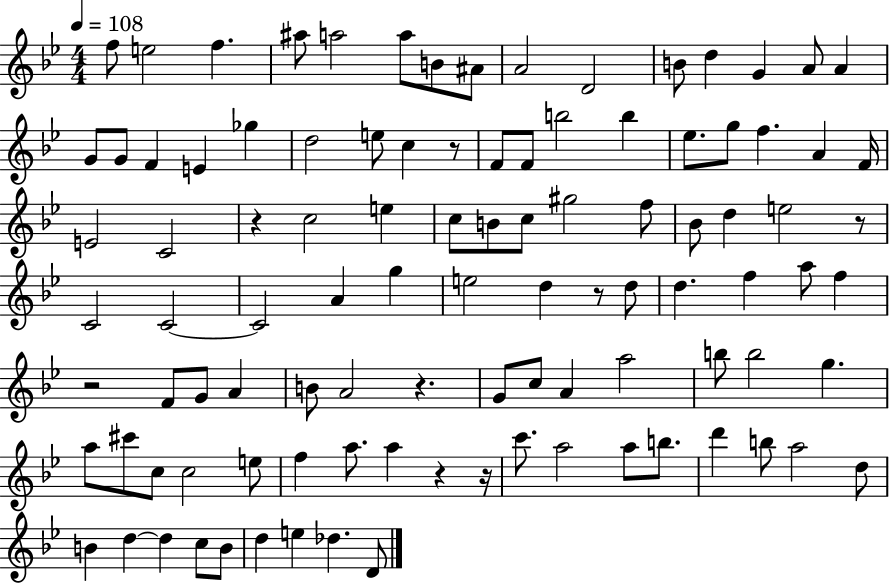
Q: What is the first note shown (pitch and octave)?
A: F5